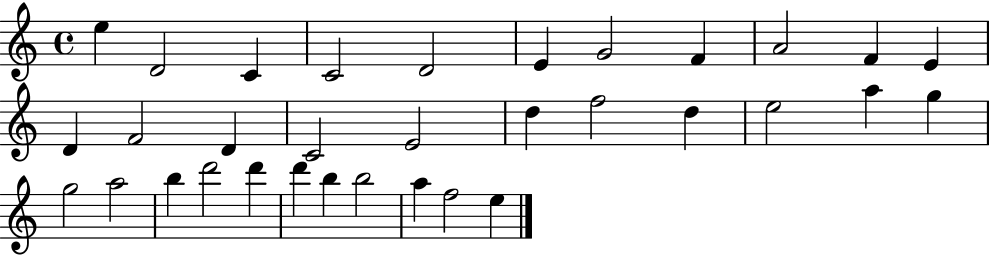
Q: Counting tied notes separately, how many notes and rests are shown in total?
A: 33